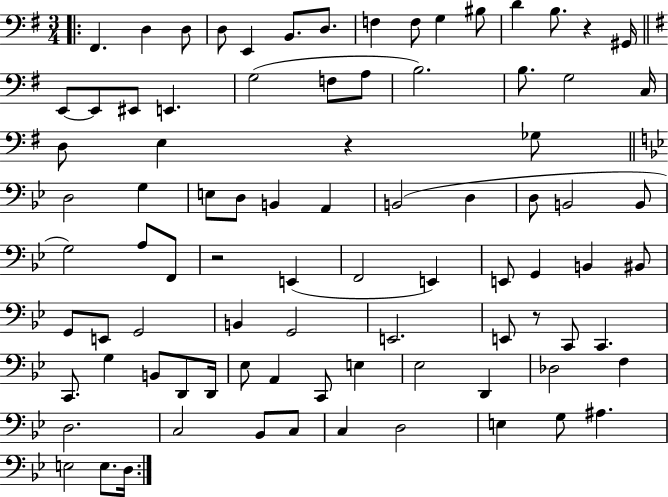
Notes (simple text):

F#2/q. D3/q D3/e D3/e E2/q B2/e. D3/e. F3/q F3/e G3/q B#3/e D4/q B3/e. R/q G#2/s E2/e E2/e E#2/e E2/q. G3/h F3/e A3/e B3/h. B3/e. G3/h C3/s D3/e E3/q R/q Gb3/e D3/h G3/q E3/e D3/e B2/q A2/q B2/h D3/q D3/e B2/h B2/e G3/h A3/e F2/e R/h E2/q F2/h E2/q E2/e G2/q B2/q B#2/e G2/e E2/e G2/h B2/q G2/h E2/h. E2/e R/e C2/e C2/q. C2/e. G3/q B2/e D2/e D2/s Eb3/e A2/q C2/e E3/q Eb3/h D2/q Db3/h F3/q D3/h. C3/h Bb2/e C3/e C3/q D3/h E3/q G3/e A#3/q. E3/h E3/e. D3/s